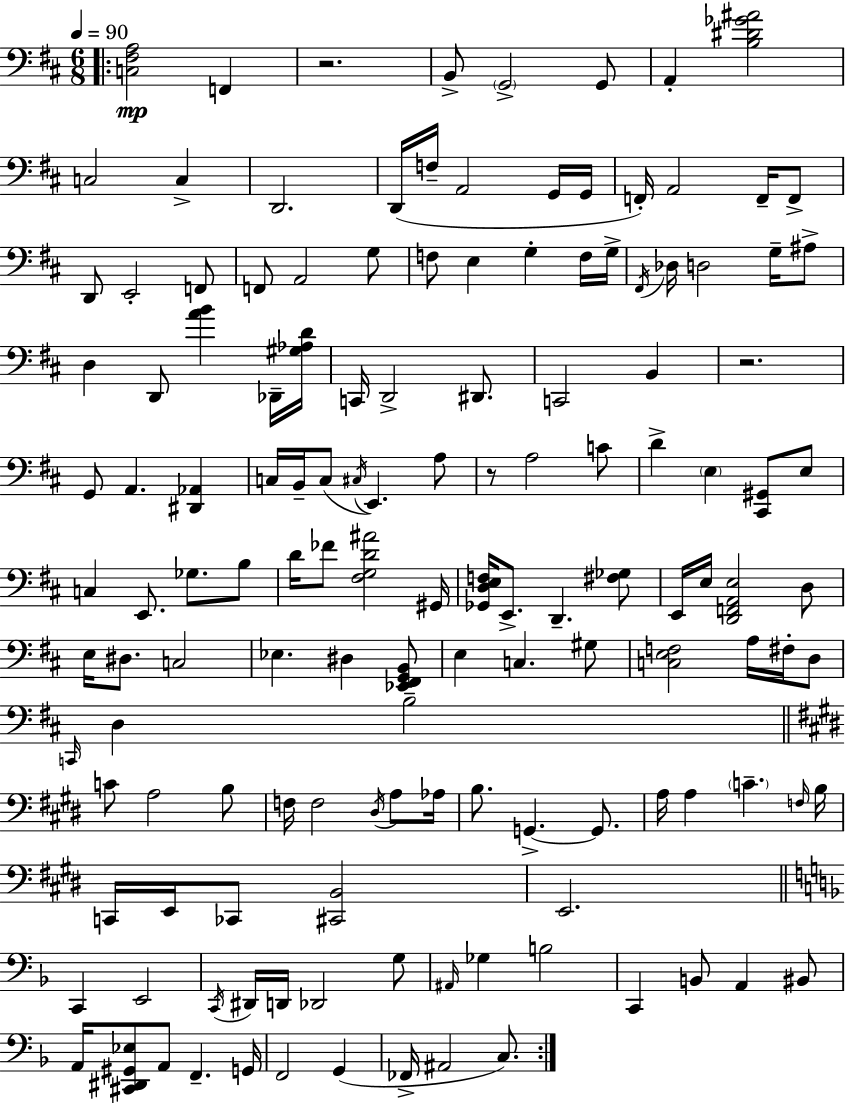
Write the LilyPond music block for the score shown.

{
  \clef bass
  \numericTimeSignature
  \time 6/8
  \key d \major
  \tempo 4 = 90
  \repeat volta 2 { \bar ".|:" <c fis a>2\mp f,4 | r2. | b,8-> \parenthesize g,2-> g,8 | a,4-. <b dis' ges' ais'>2 | \break c2 c4-> | d,2. | d,16( f16-- a,2 g,16 g,16 | f,16-.) a,2 f,16-- f,8-> | \break d,8 e,2-. f,8 | f,8 a,2 g8 | f8 e4 g4-. f16 g16-> | \acciaccatura { fis,16 } des16 d2 g16-- ais8-> | \break d4 d,8 <a' b'>4 des,16-- <gis aes d'>16 | c,16 d,2-> dis,8. | c,2 b,4 | r2. | \break g,8 a,4. <dis, aes,>4 | c16 b,16-- c8( \acciaccatura { cis16 } e,4.) a8 | r8 a2 c'8 | d'4-> \parenthesize e4 <cis, gis,>8 e8 | \break c4 e,8. ges8. b8 | d'16 fes'8 <fis g d' ais'>2 gis,16 | <ges, d e f>16 e,8.-> d,4.-- <fis ges>8 | e,16 e16 <d, f, a, e>2 d8 | \break e16 dis8. c2 | ees4. dis4 <ees, fis, g, b,>8 | e4 c4. gis8 | <c e f>2 a16 fis16-. d8 | \break \grace { c,16 } d4 b2-- | \bar "||" \break \key e \major c'8 a2 b8 | f16 f2 \acciaccatura { dis16 } a8 aes16 | b8. g,4.->~ g,8. | a16 a4 \parenthesize c'4.-- \grace { f16 } b16 | \break c,16 e,16 ces,8 <cis, b,>2 | e,2. | \bar "||" \break \key d \minor c,4 e,2 | \acciaccatura { c,16 } dis,16 d,16 des,2 g8 | \grace { ais,16 } ges4 b2 | c,4 b,8 a,4 bis,8 | \break a,16 <cis, dis, gis, ees>8 a,8 f,4.-- g,16 | f,2 g,4( | fes,16-> ais,2 c8.) | }
}